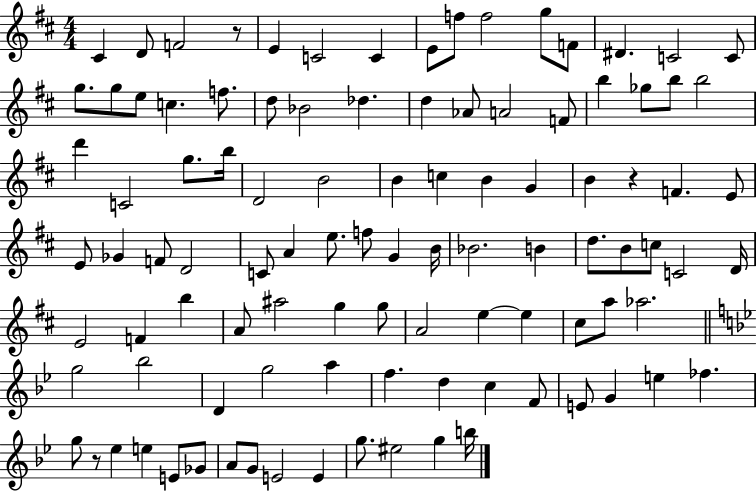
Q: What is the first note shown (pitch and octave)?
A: C#4